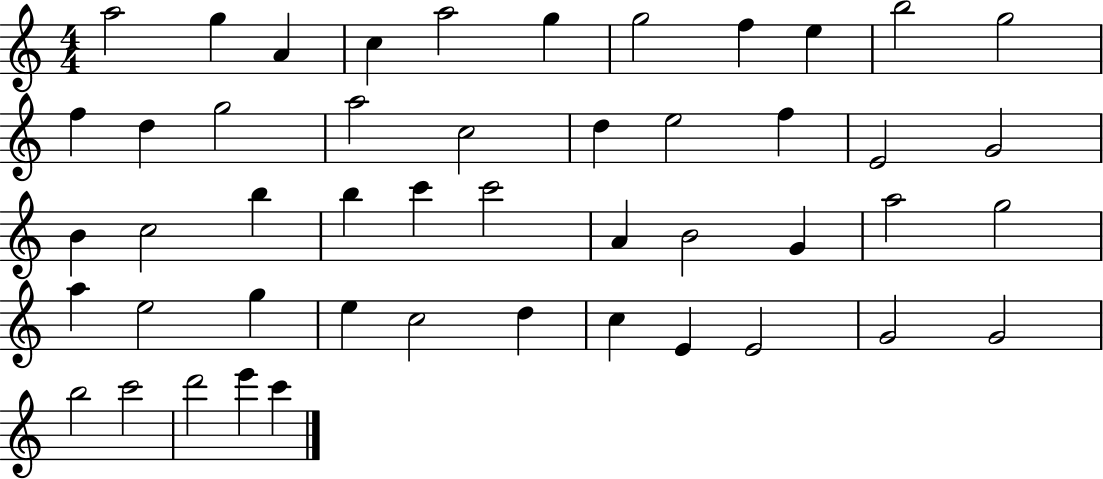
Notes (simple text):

A5/h G5/q A4/q C5/q A5/h G5/q G5/h F5/q E5/q B5/h G5/h F5/q D5/q G5/h A5/h C5/h D5/q E5/h F5/q E4/h G4/h B4/q C5/h B5/q B5/q C6/q C6/h A4/q B4/h G4/q A5/h G5/h A5/q E5/h G5/q E5/q C5/h D5/q C5/q E4/q E4/h G4/h G4/h B5/h C6/h D6/h E6/q C6/q